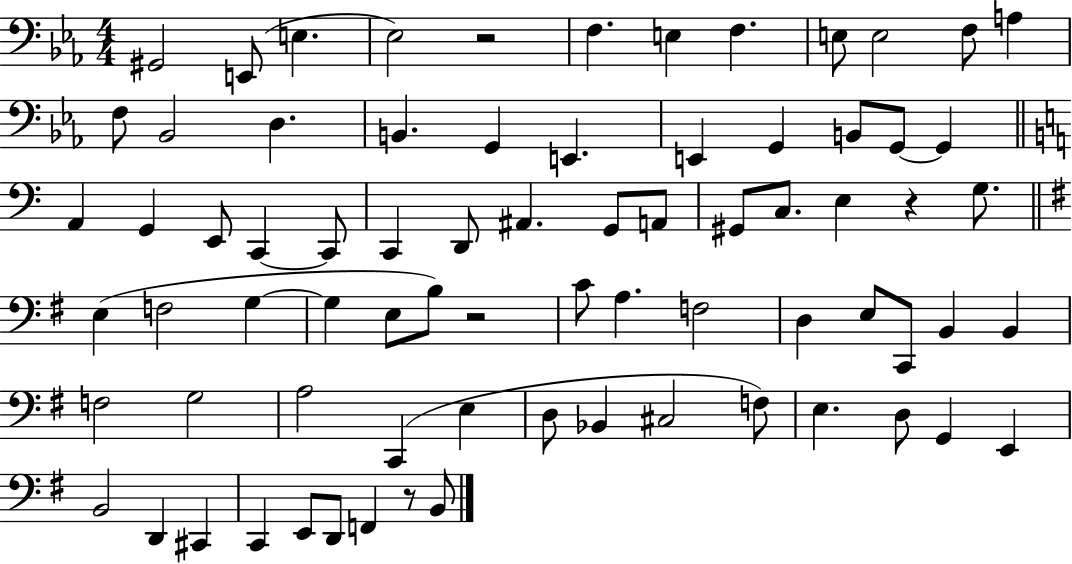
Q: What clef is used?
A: bass